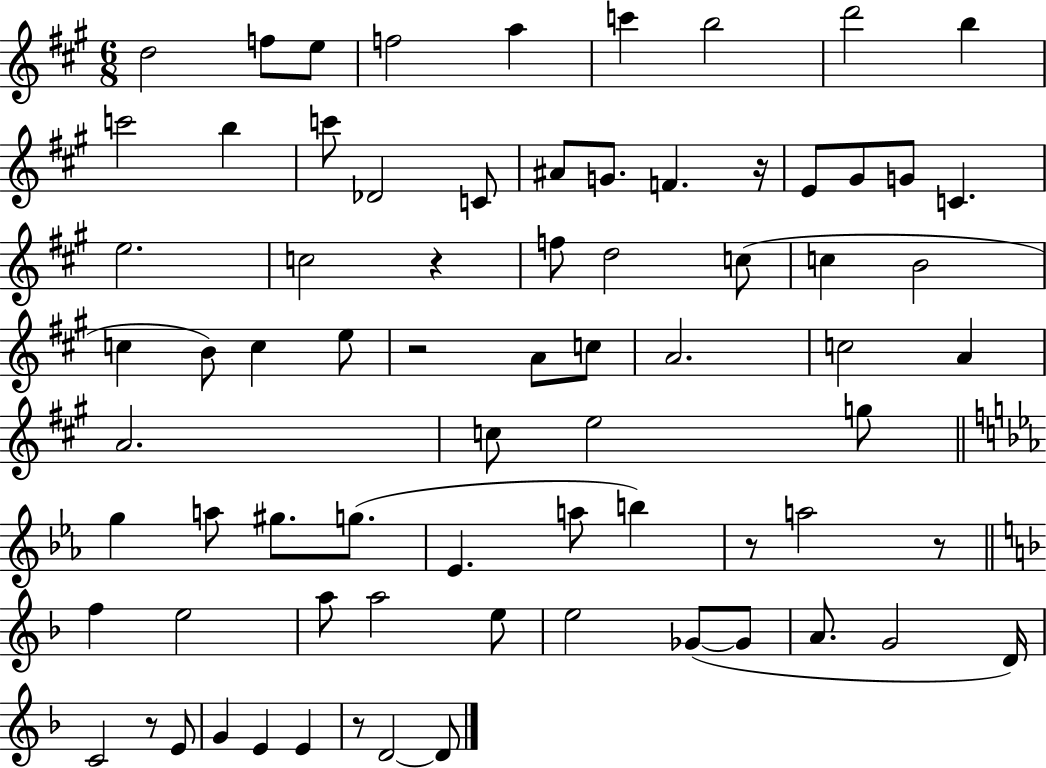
X:1
T:
M:6/8
L:1/8
K:A
d4 =f e | =f4 a2 | =c'2 b4 | d'4 b2 |
=c'4 b2 | =c' _D4 =C | ^A =G3/2 =F3 z/2 | E G =G =C3 |
e6 | =c4 z2 | =f d4 (=c | =c2 B4 |
=c2 B) =c2 e | z4 A =c | A6 | =c4 A2 |
A6 | =c e4 =g ||
K:Eb
g2 =a ^g3/2 (=g3/2 | E3 =a =b2) | z =a4 z ||
K:Dm
f2 e4 | a a4 e | e4 (_G- _G | A3/2 G4 D/2) |
C4 z E | G2 E2 E2 | z D4- D |]